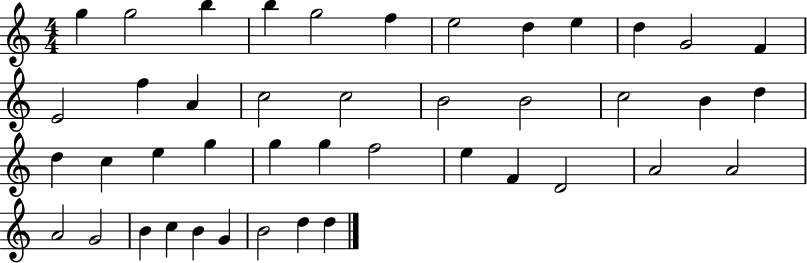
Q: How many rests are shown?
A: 0